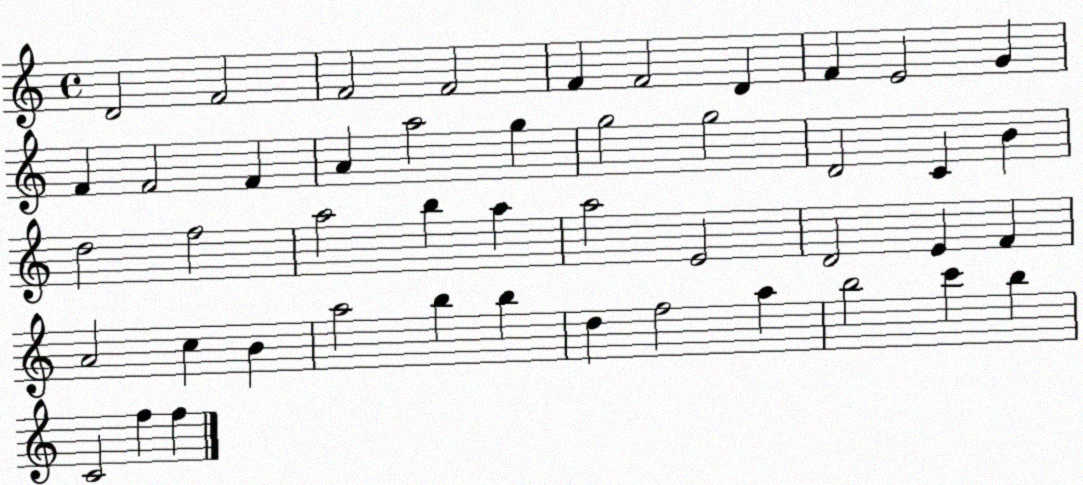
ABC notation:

X:1
T:
M:C
L:1/8
K:C
D4 F4 | F4 F4 | F2 F4 D2 | F2 E4 G2 |
F2 F4 F2 | A2 a4 g2 | g4 g4 | D4 C2 B2 |
d4 f4 | a4 b2 a2 | a4 E4 | D4 E2 F2 |
A4 c2 B2 | a4 b2 b2 | d2 f4 a2 | b4 c'2 b2 |
C4 f2 f2 |]